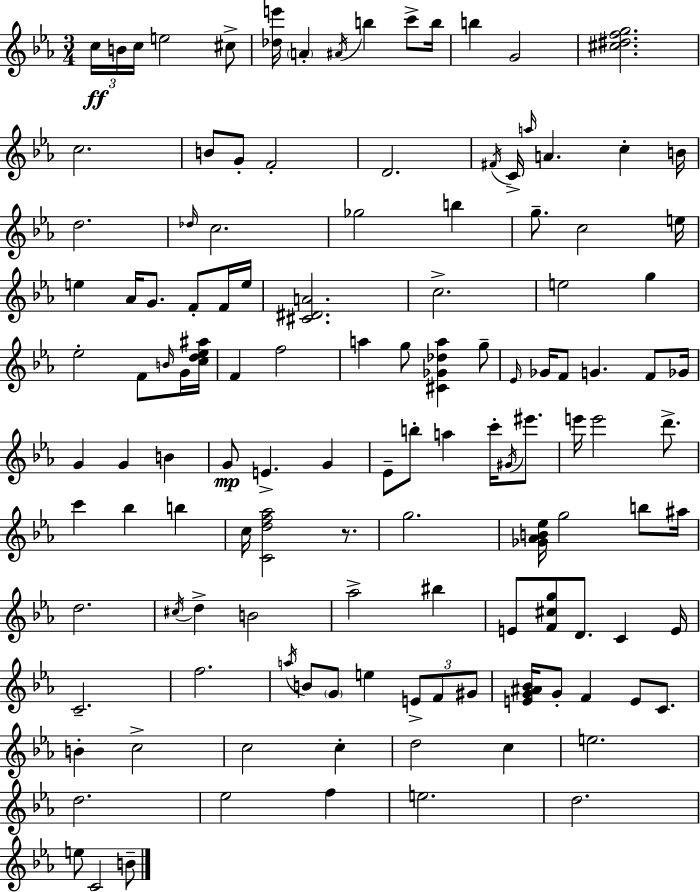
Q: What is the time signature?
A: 3/4